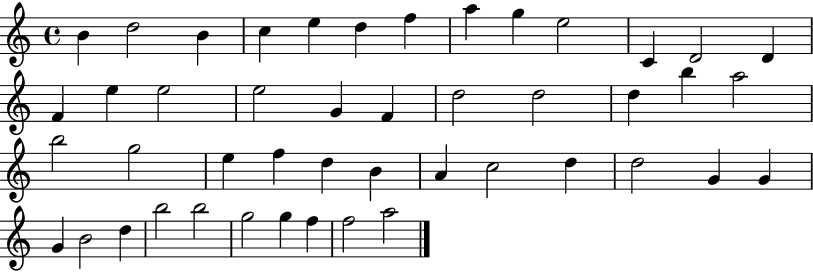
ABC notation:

X:1
T:
M:C
L:1/8
K:C
B2 d4 B2 | c2 e2 d2 f2 | a2 g2 e4 | C2 D4 D2 |
F2 e2 e4 | e4 G2 F2 | d4 d4 | d2 b2 a4 |
b4 g4 | e2 f2 d2 B2 | A2 c4 d2 | d4 G2 G2 |
G2 B4 d2 | b4 b4 | g4 g2 f2 | f4 a4 |]